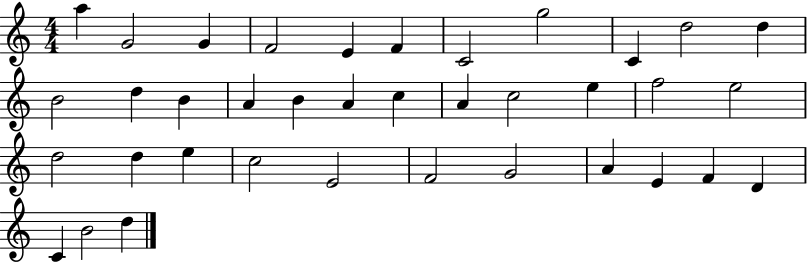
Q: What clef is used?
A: treble